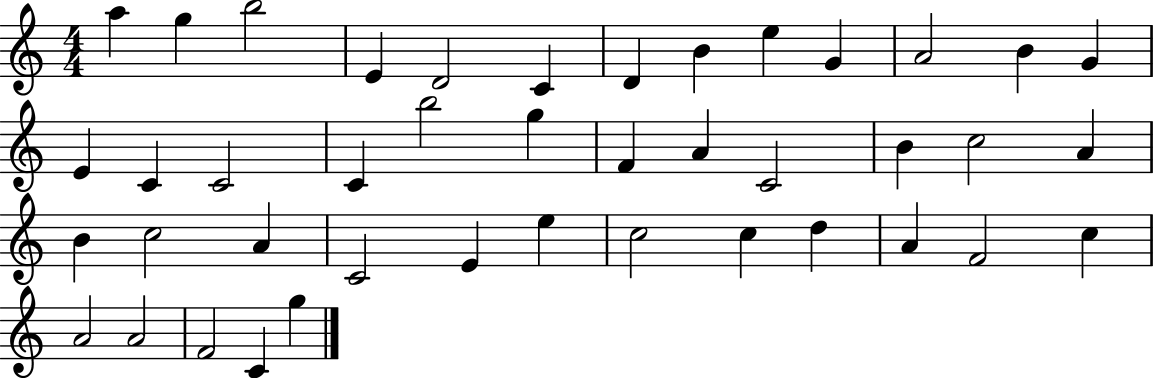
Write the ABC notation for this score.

X:1
T:
M:4/4
L:1/8
K:C
a2 g2 b4 | E2 D4 C2 | D2 B2 e2 G2 | A4 B2 G2 |
E2 C2 C4 | C2 b4 g2 | F2 A2 C4 | B2 c4 A2 |
B2 c4 A2 | C4 E2 e2 | c4 c2 d2 | A2 F4 c2 |
A4 A4 | F4 C2 g2 |]